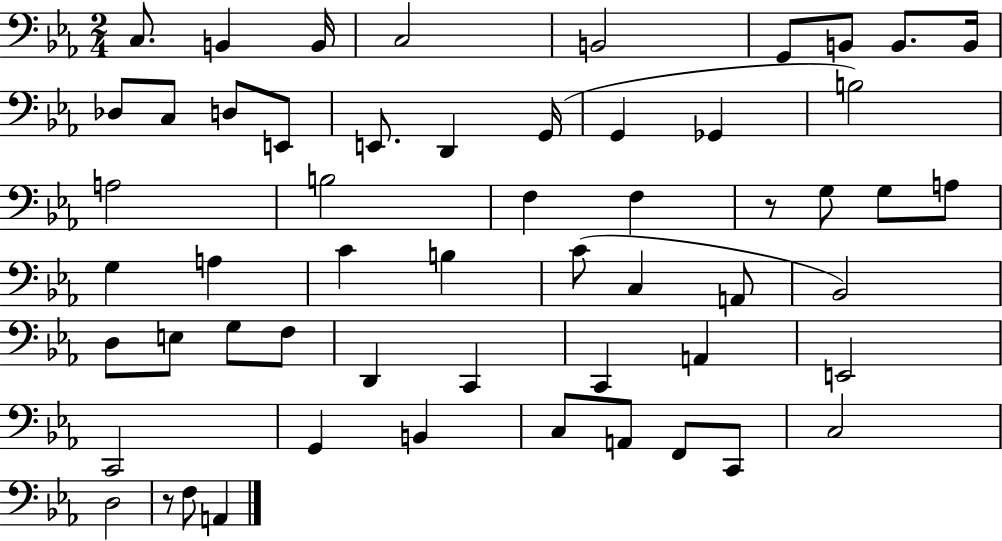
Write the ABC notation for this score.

X:1
T:
M:2/4
L:1/8
K:Eb clef=bass
C,3/2 =B,,2 =B,,/2 | C,4 | =B,,4 | G,, =B,, =B,,3/2 =B,,/2 |
_D, C, =D, =E,, | =E,,3/2 D,,2 (G,,/2 | G,,2 _G,,2 | =B,4) |
=A,4 | =B,4 | F,2 F,2 | z G, G, =A, |
G,2 =A,2 | C2 =B,2 | (C C,2 =A,, | B,,4) |
D, =E, G, F, | D,,2 C,,2 | C,,2 =A,,2 | =E,,4 |
C,,4 | G,,2 =B,,2 | C, =A,, F,, C,, | C,4 |
D,4 | z F, =A,,2 |]